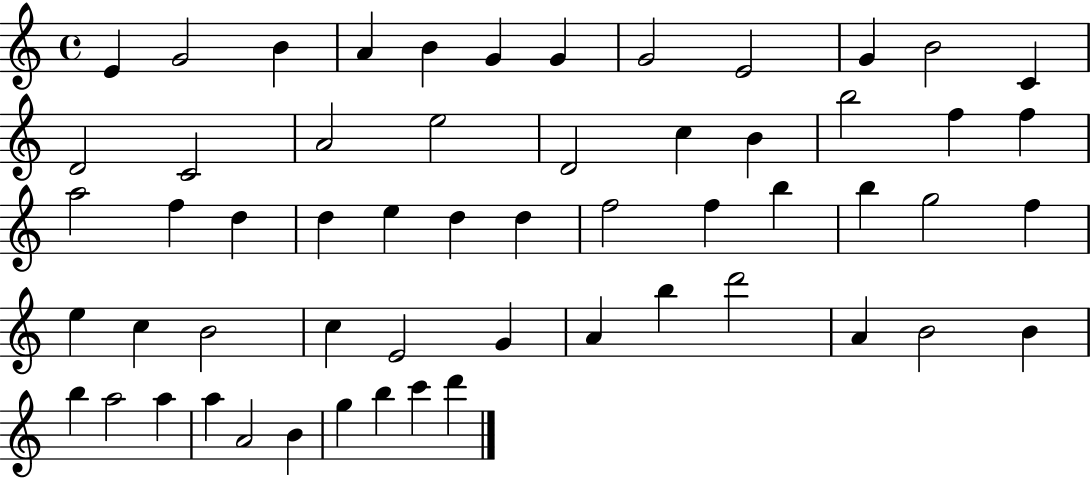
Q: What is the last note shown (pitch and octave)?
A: D6